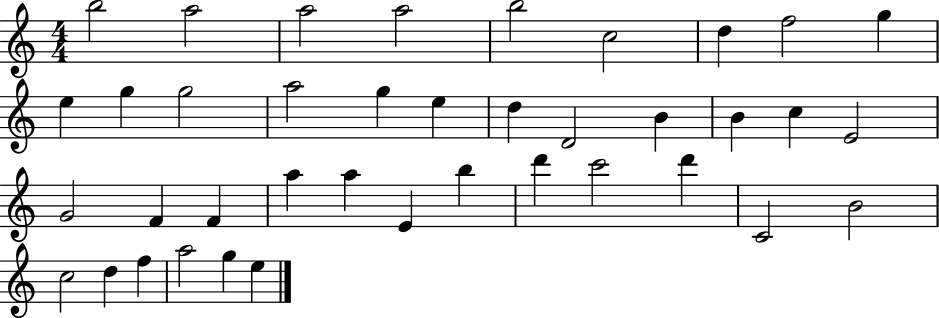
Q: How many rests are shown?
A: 0